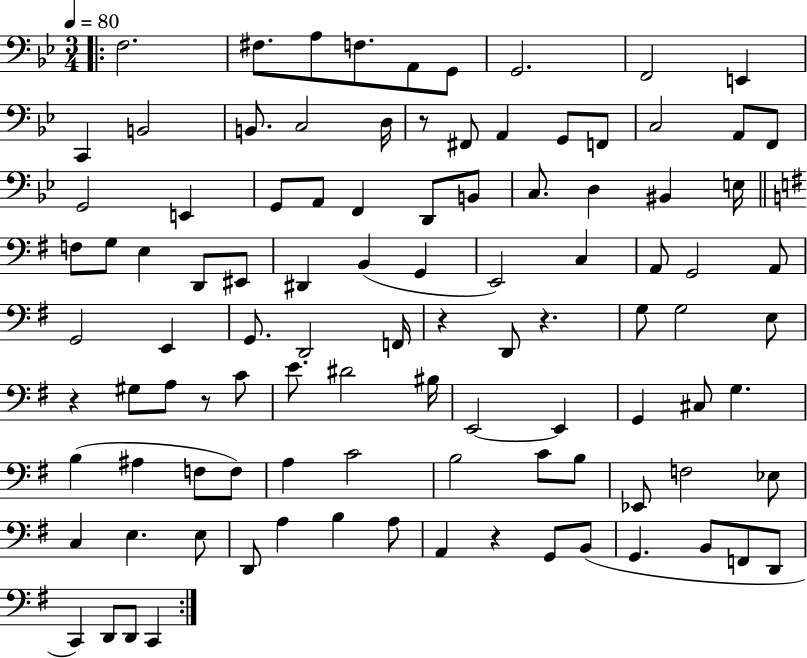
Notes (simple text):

F3/h. F#3/e. A3/e F3/e. A2/e G2/e G2/h. F2/h E2/q C2/q B2/h B2/e. C3/h D3/s R/e F#2/e A2/q G2/e F2/e C3/h A2/e F2/e G2/h E2/q G2/e A2/e F2/q D2/e B2/e C3/e. D3/q B#2/q E3/s F3/e G3/e E3/q D2/e E#2/e D#2/q B2/q G2/q E2/h C3/q A2/e G2/h A2/e G2/h E2/q G2/e. D2/h F2/s R/q D2/e R/q. G3/e G3/h E3/e R/q G#3/e A3/e R/e C4/e E4/e. D#4/h B#3/s E2/h E2/q G2/q C#3/e G3/q. B3/q A#3/q F3/e F3/e A3/q C4/h B3/h C4/e B3/e Eb2/e F3/h Eb3/e C3/q E3/q. E3/e D2/e A3/q B3/q A3/e A2/q R/q G2/e B2/e G2/q. B2/e F2/e D2/e C2/q D2/e D2/e C2/q